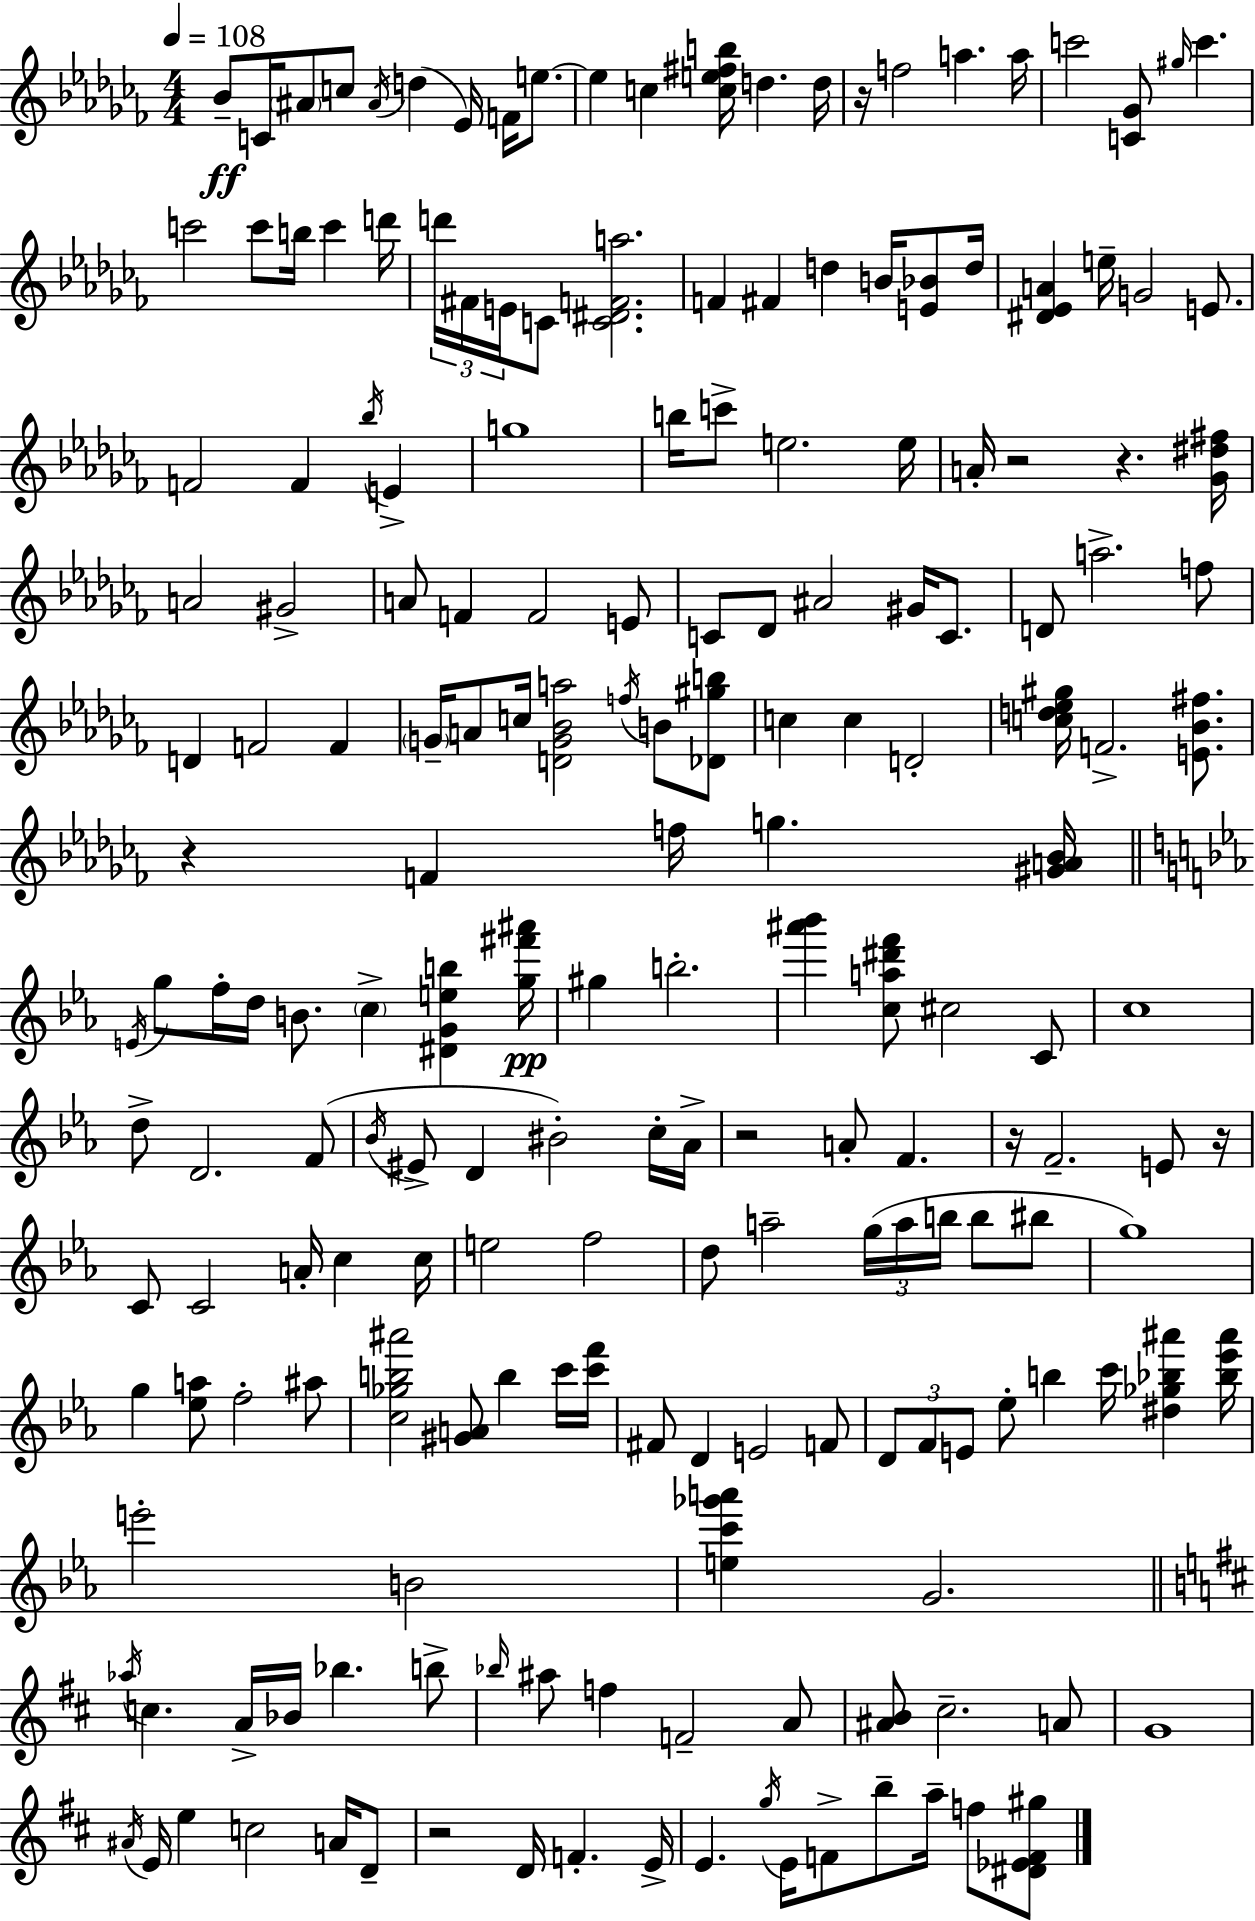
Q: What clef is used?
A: treble